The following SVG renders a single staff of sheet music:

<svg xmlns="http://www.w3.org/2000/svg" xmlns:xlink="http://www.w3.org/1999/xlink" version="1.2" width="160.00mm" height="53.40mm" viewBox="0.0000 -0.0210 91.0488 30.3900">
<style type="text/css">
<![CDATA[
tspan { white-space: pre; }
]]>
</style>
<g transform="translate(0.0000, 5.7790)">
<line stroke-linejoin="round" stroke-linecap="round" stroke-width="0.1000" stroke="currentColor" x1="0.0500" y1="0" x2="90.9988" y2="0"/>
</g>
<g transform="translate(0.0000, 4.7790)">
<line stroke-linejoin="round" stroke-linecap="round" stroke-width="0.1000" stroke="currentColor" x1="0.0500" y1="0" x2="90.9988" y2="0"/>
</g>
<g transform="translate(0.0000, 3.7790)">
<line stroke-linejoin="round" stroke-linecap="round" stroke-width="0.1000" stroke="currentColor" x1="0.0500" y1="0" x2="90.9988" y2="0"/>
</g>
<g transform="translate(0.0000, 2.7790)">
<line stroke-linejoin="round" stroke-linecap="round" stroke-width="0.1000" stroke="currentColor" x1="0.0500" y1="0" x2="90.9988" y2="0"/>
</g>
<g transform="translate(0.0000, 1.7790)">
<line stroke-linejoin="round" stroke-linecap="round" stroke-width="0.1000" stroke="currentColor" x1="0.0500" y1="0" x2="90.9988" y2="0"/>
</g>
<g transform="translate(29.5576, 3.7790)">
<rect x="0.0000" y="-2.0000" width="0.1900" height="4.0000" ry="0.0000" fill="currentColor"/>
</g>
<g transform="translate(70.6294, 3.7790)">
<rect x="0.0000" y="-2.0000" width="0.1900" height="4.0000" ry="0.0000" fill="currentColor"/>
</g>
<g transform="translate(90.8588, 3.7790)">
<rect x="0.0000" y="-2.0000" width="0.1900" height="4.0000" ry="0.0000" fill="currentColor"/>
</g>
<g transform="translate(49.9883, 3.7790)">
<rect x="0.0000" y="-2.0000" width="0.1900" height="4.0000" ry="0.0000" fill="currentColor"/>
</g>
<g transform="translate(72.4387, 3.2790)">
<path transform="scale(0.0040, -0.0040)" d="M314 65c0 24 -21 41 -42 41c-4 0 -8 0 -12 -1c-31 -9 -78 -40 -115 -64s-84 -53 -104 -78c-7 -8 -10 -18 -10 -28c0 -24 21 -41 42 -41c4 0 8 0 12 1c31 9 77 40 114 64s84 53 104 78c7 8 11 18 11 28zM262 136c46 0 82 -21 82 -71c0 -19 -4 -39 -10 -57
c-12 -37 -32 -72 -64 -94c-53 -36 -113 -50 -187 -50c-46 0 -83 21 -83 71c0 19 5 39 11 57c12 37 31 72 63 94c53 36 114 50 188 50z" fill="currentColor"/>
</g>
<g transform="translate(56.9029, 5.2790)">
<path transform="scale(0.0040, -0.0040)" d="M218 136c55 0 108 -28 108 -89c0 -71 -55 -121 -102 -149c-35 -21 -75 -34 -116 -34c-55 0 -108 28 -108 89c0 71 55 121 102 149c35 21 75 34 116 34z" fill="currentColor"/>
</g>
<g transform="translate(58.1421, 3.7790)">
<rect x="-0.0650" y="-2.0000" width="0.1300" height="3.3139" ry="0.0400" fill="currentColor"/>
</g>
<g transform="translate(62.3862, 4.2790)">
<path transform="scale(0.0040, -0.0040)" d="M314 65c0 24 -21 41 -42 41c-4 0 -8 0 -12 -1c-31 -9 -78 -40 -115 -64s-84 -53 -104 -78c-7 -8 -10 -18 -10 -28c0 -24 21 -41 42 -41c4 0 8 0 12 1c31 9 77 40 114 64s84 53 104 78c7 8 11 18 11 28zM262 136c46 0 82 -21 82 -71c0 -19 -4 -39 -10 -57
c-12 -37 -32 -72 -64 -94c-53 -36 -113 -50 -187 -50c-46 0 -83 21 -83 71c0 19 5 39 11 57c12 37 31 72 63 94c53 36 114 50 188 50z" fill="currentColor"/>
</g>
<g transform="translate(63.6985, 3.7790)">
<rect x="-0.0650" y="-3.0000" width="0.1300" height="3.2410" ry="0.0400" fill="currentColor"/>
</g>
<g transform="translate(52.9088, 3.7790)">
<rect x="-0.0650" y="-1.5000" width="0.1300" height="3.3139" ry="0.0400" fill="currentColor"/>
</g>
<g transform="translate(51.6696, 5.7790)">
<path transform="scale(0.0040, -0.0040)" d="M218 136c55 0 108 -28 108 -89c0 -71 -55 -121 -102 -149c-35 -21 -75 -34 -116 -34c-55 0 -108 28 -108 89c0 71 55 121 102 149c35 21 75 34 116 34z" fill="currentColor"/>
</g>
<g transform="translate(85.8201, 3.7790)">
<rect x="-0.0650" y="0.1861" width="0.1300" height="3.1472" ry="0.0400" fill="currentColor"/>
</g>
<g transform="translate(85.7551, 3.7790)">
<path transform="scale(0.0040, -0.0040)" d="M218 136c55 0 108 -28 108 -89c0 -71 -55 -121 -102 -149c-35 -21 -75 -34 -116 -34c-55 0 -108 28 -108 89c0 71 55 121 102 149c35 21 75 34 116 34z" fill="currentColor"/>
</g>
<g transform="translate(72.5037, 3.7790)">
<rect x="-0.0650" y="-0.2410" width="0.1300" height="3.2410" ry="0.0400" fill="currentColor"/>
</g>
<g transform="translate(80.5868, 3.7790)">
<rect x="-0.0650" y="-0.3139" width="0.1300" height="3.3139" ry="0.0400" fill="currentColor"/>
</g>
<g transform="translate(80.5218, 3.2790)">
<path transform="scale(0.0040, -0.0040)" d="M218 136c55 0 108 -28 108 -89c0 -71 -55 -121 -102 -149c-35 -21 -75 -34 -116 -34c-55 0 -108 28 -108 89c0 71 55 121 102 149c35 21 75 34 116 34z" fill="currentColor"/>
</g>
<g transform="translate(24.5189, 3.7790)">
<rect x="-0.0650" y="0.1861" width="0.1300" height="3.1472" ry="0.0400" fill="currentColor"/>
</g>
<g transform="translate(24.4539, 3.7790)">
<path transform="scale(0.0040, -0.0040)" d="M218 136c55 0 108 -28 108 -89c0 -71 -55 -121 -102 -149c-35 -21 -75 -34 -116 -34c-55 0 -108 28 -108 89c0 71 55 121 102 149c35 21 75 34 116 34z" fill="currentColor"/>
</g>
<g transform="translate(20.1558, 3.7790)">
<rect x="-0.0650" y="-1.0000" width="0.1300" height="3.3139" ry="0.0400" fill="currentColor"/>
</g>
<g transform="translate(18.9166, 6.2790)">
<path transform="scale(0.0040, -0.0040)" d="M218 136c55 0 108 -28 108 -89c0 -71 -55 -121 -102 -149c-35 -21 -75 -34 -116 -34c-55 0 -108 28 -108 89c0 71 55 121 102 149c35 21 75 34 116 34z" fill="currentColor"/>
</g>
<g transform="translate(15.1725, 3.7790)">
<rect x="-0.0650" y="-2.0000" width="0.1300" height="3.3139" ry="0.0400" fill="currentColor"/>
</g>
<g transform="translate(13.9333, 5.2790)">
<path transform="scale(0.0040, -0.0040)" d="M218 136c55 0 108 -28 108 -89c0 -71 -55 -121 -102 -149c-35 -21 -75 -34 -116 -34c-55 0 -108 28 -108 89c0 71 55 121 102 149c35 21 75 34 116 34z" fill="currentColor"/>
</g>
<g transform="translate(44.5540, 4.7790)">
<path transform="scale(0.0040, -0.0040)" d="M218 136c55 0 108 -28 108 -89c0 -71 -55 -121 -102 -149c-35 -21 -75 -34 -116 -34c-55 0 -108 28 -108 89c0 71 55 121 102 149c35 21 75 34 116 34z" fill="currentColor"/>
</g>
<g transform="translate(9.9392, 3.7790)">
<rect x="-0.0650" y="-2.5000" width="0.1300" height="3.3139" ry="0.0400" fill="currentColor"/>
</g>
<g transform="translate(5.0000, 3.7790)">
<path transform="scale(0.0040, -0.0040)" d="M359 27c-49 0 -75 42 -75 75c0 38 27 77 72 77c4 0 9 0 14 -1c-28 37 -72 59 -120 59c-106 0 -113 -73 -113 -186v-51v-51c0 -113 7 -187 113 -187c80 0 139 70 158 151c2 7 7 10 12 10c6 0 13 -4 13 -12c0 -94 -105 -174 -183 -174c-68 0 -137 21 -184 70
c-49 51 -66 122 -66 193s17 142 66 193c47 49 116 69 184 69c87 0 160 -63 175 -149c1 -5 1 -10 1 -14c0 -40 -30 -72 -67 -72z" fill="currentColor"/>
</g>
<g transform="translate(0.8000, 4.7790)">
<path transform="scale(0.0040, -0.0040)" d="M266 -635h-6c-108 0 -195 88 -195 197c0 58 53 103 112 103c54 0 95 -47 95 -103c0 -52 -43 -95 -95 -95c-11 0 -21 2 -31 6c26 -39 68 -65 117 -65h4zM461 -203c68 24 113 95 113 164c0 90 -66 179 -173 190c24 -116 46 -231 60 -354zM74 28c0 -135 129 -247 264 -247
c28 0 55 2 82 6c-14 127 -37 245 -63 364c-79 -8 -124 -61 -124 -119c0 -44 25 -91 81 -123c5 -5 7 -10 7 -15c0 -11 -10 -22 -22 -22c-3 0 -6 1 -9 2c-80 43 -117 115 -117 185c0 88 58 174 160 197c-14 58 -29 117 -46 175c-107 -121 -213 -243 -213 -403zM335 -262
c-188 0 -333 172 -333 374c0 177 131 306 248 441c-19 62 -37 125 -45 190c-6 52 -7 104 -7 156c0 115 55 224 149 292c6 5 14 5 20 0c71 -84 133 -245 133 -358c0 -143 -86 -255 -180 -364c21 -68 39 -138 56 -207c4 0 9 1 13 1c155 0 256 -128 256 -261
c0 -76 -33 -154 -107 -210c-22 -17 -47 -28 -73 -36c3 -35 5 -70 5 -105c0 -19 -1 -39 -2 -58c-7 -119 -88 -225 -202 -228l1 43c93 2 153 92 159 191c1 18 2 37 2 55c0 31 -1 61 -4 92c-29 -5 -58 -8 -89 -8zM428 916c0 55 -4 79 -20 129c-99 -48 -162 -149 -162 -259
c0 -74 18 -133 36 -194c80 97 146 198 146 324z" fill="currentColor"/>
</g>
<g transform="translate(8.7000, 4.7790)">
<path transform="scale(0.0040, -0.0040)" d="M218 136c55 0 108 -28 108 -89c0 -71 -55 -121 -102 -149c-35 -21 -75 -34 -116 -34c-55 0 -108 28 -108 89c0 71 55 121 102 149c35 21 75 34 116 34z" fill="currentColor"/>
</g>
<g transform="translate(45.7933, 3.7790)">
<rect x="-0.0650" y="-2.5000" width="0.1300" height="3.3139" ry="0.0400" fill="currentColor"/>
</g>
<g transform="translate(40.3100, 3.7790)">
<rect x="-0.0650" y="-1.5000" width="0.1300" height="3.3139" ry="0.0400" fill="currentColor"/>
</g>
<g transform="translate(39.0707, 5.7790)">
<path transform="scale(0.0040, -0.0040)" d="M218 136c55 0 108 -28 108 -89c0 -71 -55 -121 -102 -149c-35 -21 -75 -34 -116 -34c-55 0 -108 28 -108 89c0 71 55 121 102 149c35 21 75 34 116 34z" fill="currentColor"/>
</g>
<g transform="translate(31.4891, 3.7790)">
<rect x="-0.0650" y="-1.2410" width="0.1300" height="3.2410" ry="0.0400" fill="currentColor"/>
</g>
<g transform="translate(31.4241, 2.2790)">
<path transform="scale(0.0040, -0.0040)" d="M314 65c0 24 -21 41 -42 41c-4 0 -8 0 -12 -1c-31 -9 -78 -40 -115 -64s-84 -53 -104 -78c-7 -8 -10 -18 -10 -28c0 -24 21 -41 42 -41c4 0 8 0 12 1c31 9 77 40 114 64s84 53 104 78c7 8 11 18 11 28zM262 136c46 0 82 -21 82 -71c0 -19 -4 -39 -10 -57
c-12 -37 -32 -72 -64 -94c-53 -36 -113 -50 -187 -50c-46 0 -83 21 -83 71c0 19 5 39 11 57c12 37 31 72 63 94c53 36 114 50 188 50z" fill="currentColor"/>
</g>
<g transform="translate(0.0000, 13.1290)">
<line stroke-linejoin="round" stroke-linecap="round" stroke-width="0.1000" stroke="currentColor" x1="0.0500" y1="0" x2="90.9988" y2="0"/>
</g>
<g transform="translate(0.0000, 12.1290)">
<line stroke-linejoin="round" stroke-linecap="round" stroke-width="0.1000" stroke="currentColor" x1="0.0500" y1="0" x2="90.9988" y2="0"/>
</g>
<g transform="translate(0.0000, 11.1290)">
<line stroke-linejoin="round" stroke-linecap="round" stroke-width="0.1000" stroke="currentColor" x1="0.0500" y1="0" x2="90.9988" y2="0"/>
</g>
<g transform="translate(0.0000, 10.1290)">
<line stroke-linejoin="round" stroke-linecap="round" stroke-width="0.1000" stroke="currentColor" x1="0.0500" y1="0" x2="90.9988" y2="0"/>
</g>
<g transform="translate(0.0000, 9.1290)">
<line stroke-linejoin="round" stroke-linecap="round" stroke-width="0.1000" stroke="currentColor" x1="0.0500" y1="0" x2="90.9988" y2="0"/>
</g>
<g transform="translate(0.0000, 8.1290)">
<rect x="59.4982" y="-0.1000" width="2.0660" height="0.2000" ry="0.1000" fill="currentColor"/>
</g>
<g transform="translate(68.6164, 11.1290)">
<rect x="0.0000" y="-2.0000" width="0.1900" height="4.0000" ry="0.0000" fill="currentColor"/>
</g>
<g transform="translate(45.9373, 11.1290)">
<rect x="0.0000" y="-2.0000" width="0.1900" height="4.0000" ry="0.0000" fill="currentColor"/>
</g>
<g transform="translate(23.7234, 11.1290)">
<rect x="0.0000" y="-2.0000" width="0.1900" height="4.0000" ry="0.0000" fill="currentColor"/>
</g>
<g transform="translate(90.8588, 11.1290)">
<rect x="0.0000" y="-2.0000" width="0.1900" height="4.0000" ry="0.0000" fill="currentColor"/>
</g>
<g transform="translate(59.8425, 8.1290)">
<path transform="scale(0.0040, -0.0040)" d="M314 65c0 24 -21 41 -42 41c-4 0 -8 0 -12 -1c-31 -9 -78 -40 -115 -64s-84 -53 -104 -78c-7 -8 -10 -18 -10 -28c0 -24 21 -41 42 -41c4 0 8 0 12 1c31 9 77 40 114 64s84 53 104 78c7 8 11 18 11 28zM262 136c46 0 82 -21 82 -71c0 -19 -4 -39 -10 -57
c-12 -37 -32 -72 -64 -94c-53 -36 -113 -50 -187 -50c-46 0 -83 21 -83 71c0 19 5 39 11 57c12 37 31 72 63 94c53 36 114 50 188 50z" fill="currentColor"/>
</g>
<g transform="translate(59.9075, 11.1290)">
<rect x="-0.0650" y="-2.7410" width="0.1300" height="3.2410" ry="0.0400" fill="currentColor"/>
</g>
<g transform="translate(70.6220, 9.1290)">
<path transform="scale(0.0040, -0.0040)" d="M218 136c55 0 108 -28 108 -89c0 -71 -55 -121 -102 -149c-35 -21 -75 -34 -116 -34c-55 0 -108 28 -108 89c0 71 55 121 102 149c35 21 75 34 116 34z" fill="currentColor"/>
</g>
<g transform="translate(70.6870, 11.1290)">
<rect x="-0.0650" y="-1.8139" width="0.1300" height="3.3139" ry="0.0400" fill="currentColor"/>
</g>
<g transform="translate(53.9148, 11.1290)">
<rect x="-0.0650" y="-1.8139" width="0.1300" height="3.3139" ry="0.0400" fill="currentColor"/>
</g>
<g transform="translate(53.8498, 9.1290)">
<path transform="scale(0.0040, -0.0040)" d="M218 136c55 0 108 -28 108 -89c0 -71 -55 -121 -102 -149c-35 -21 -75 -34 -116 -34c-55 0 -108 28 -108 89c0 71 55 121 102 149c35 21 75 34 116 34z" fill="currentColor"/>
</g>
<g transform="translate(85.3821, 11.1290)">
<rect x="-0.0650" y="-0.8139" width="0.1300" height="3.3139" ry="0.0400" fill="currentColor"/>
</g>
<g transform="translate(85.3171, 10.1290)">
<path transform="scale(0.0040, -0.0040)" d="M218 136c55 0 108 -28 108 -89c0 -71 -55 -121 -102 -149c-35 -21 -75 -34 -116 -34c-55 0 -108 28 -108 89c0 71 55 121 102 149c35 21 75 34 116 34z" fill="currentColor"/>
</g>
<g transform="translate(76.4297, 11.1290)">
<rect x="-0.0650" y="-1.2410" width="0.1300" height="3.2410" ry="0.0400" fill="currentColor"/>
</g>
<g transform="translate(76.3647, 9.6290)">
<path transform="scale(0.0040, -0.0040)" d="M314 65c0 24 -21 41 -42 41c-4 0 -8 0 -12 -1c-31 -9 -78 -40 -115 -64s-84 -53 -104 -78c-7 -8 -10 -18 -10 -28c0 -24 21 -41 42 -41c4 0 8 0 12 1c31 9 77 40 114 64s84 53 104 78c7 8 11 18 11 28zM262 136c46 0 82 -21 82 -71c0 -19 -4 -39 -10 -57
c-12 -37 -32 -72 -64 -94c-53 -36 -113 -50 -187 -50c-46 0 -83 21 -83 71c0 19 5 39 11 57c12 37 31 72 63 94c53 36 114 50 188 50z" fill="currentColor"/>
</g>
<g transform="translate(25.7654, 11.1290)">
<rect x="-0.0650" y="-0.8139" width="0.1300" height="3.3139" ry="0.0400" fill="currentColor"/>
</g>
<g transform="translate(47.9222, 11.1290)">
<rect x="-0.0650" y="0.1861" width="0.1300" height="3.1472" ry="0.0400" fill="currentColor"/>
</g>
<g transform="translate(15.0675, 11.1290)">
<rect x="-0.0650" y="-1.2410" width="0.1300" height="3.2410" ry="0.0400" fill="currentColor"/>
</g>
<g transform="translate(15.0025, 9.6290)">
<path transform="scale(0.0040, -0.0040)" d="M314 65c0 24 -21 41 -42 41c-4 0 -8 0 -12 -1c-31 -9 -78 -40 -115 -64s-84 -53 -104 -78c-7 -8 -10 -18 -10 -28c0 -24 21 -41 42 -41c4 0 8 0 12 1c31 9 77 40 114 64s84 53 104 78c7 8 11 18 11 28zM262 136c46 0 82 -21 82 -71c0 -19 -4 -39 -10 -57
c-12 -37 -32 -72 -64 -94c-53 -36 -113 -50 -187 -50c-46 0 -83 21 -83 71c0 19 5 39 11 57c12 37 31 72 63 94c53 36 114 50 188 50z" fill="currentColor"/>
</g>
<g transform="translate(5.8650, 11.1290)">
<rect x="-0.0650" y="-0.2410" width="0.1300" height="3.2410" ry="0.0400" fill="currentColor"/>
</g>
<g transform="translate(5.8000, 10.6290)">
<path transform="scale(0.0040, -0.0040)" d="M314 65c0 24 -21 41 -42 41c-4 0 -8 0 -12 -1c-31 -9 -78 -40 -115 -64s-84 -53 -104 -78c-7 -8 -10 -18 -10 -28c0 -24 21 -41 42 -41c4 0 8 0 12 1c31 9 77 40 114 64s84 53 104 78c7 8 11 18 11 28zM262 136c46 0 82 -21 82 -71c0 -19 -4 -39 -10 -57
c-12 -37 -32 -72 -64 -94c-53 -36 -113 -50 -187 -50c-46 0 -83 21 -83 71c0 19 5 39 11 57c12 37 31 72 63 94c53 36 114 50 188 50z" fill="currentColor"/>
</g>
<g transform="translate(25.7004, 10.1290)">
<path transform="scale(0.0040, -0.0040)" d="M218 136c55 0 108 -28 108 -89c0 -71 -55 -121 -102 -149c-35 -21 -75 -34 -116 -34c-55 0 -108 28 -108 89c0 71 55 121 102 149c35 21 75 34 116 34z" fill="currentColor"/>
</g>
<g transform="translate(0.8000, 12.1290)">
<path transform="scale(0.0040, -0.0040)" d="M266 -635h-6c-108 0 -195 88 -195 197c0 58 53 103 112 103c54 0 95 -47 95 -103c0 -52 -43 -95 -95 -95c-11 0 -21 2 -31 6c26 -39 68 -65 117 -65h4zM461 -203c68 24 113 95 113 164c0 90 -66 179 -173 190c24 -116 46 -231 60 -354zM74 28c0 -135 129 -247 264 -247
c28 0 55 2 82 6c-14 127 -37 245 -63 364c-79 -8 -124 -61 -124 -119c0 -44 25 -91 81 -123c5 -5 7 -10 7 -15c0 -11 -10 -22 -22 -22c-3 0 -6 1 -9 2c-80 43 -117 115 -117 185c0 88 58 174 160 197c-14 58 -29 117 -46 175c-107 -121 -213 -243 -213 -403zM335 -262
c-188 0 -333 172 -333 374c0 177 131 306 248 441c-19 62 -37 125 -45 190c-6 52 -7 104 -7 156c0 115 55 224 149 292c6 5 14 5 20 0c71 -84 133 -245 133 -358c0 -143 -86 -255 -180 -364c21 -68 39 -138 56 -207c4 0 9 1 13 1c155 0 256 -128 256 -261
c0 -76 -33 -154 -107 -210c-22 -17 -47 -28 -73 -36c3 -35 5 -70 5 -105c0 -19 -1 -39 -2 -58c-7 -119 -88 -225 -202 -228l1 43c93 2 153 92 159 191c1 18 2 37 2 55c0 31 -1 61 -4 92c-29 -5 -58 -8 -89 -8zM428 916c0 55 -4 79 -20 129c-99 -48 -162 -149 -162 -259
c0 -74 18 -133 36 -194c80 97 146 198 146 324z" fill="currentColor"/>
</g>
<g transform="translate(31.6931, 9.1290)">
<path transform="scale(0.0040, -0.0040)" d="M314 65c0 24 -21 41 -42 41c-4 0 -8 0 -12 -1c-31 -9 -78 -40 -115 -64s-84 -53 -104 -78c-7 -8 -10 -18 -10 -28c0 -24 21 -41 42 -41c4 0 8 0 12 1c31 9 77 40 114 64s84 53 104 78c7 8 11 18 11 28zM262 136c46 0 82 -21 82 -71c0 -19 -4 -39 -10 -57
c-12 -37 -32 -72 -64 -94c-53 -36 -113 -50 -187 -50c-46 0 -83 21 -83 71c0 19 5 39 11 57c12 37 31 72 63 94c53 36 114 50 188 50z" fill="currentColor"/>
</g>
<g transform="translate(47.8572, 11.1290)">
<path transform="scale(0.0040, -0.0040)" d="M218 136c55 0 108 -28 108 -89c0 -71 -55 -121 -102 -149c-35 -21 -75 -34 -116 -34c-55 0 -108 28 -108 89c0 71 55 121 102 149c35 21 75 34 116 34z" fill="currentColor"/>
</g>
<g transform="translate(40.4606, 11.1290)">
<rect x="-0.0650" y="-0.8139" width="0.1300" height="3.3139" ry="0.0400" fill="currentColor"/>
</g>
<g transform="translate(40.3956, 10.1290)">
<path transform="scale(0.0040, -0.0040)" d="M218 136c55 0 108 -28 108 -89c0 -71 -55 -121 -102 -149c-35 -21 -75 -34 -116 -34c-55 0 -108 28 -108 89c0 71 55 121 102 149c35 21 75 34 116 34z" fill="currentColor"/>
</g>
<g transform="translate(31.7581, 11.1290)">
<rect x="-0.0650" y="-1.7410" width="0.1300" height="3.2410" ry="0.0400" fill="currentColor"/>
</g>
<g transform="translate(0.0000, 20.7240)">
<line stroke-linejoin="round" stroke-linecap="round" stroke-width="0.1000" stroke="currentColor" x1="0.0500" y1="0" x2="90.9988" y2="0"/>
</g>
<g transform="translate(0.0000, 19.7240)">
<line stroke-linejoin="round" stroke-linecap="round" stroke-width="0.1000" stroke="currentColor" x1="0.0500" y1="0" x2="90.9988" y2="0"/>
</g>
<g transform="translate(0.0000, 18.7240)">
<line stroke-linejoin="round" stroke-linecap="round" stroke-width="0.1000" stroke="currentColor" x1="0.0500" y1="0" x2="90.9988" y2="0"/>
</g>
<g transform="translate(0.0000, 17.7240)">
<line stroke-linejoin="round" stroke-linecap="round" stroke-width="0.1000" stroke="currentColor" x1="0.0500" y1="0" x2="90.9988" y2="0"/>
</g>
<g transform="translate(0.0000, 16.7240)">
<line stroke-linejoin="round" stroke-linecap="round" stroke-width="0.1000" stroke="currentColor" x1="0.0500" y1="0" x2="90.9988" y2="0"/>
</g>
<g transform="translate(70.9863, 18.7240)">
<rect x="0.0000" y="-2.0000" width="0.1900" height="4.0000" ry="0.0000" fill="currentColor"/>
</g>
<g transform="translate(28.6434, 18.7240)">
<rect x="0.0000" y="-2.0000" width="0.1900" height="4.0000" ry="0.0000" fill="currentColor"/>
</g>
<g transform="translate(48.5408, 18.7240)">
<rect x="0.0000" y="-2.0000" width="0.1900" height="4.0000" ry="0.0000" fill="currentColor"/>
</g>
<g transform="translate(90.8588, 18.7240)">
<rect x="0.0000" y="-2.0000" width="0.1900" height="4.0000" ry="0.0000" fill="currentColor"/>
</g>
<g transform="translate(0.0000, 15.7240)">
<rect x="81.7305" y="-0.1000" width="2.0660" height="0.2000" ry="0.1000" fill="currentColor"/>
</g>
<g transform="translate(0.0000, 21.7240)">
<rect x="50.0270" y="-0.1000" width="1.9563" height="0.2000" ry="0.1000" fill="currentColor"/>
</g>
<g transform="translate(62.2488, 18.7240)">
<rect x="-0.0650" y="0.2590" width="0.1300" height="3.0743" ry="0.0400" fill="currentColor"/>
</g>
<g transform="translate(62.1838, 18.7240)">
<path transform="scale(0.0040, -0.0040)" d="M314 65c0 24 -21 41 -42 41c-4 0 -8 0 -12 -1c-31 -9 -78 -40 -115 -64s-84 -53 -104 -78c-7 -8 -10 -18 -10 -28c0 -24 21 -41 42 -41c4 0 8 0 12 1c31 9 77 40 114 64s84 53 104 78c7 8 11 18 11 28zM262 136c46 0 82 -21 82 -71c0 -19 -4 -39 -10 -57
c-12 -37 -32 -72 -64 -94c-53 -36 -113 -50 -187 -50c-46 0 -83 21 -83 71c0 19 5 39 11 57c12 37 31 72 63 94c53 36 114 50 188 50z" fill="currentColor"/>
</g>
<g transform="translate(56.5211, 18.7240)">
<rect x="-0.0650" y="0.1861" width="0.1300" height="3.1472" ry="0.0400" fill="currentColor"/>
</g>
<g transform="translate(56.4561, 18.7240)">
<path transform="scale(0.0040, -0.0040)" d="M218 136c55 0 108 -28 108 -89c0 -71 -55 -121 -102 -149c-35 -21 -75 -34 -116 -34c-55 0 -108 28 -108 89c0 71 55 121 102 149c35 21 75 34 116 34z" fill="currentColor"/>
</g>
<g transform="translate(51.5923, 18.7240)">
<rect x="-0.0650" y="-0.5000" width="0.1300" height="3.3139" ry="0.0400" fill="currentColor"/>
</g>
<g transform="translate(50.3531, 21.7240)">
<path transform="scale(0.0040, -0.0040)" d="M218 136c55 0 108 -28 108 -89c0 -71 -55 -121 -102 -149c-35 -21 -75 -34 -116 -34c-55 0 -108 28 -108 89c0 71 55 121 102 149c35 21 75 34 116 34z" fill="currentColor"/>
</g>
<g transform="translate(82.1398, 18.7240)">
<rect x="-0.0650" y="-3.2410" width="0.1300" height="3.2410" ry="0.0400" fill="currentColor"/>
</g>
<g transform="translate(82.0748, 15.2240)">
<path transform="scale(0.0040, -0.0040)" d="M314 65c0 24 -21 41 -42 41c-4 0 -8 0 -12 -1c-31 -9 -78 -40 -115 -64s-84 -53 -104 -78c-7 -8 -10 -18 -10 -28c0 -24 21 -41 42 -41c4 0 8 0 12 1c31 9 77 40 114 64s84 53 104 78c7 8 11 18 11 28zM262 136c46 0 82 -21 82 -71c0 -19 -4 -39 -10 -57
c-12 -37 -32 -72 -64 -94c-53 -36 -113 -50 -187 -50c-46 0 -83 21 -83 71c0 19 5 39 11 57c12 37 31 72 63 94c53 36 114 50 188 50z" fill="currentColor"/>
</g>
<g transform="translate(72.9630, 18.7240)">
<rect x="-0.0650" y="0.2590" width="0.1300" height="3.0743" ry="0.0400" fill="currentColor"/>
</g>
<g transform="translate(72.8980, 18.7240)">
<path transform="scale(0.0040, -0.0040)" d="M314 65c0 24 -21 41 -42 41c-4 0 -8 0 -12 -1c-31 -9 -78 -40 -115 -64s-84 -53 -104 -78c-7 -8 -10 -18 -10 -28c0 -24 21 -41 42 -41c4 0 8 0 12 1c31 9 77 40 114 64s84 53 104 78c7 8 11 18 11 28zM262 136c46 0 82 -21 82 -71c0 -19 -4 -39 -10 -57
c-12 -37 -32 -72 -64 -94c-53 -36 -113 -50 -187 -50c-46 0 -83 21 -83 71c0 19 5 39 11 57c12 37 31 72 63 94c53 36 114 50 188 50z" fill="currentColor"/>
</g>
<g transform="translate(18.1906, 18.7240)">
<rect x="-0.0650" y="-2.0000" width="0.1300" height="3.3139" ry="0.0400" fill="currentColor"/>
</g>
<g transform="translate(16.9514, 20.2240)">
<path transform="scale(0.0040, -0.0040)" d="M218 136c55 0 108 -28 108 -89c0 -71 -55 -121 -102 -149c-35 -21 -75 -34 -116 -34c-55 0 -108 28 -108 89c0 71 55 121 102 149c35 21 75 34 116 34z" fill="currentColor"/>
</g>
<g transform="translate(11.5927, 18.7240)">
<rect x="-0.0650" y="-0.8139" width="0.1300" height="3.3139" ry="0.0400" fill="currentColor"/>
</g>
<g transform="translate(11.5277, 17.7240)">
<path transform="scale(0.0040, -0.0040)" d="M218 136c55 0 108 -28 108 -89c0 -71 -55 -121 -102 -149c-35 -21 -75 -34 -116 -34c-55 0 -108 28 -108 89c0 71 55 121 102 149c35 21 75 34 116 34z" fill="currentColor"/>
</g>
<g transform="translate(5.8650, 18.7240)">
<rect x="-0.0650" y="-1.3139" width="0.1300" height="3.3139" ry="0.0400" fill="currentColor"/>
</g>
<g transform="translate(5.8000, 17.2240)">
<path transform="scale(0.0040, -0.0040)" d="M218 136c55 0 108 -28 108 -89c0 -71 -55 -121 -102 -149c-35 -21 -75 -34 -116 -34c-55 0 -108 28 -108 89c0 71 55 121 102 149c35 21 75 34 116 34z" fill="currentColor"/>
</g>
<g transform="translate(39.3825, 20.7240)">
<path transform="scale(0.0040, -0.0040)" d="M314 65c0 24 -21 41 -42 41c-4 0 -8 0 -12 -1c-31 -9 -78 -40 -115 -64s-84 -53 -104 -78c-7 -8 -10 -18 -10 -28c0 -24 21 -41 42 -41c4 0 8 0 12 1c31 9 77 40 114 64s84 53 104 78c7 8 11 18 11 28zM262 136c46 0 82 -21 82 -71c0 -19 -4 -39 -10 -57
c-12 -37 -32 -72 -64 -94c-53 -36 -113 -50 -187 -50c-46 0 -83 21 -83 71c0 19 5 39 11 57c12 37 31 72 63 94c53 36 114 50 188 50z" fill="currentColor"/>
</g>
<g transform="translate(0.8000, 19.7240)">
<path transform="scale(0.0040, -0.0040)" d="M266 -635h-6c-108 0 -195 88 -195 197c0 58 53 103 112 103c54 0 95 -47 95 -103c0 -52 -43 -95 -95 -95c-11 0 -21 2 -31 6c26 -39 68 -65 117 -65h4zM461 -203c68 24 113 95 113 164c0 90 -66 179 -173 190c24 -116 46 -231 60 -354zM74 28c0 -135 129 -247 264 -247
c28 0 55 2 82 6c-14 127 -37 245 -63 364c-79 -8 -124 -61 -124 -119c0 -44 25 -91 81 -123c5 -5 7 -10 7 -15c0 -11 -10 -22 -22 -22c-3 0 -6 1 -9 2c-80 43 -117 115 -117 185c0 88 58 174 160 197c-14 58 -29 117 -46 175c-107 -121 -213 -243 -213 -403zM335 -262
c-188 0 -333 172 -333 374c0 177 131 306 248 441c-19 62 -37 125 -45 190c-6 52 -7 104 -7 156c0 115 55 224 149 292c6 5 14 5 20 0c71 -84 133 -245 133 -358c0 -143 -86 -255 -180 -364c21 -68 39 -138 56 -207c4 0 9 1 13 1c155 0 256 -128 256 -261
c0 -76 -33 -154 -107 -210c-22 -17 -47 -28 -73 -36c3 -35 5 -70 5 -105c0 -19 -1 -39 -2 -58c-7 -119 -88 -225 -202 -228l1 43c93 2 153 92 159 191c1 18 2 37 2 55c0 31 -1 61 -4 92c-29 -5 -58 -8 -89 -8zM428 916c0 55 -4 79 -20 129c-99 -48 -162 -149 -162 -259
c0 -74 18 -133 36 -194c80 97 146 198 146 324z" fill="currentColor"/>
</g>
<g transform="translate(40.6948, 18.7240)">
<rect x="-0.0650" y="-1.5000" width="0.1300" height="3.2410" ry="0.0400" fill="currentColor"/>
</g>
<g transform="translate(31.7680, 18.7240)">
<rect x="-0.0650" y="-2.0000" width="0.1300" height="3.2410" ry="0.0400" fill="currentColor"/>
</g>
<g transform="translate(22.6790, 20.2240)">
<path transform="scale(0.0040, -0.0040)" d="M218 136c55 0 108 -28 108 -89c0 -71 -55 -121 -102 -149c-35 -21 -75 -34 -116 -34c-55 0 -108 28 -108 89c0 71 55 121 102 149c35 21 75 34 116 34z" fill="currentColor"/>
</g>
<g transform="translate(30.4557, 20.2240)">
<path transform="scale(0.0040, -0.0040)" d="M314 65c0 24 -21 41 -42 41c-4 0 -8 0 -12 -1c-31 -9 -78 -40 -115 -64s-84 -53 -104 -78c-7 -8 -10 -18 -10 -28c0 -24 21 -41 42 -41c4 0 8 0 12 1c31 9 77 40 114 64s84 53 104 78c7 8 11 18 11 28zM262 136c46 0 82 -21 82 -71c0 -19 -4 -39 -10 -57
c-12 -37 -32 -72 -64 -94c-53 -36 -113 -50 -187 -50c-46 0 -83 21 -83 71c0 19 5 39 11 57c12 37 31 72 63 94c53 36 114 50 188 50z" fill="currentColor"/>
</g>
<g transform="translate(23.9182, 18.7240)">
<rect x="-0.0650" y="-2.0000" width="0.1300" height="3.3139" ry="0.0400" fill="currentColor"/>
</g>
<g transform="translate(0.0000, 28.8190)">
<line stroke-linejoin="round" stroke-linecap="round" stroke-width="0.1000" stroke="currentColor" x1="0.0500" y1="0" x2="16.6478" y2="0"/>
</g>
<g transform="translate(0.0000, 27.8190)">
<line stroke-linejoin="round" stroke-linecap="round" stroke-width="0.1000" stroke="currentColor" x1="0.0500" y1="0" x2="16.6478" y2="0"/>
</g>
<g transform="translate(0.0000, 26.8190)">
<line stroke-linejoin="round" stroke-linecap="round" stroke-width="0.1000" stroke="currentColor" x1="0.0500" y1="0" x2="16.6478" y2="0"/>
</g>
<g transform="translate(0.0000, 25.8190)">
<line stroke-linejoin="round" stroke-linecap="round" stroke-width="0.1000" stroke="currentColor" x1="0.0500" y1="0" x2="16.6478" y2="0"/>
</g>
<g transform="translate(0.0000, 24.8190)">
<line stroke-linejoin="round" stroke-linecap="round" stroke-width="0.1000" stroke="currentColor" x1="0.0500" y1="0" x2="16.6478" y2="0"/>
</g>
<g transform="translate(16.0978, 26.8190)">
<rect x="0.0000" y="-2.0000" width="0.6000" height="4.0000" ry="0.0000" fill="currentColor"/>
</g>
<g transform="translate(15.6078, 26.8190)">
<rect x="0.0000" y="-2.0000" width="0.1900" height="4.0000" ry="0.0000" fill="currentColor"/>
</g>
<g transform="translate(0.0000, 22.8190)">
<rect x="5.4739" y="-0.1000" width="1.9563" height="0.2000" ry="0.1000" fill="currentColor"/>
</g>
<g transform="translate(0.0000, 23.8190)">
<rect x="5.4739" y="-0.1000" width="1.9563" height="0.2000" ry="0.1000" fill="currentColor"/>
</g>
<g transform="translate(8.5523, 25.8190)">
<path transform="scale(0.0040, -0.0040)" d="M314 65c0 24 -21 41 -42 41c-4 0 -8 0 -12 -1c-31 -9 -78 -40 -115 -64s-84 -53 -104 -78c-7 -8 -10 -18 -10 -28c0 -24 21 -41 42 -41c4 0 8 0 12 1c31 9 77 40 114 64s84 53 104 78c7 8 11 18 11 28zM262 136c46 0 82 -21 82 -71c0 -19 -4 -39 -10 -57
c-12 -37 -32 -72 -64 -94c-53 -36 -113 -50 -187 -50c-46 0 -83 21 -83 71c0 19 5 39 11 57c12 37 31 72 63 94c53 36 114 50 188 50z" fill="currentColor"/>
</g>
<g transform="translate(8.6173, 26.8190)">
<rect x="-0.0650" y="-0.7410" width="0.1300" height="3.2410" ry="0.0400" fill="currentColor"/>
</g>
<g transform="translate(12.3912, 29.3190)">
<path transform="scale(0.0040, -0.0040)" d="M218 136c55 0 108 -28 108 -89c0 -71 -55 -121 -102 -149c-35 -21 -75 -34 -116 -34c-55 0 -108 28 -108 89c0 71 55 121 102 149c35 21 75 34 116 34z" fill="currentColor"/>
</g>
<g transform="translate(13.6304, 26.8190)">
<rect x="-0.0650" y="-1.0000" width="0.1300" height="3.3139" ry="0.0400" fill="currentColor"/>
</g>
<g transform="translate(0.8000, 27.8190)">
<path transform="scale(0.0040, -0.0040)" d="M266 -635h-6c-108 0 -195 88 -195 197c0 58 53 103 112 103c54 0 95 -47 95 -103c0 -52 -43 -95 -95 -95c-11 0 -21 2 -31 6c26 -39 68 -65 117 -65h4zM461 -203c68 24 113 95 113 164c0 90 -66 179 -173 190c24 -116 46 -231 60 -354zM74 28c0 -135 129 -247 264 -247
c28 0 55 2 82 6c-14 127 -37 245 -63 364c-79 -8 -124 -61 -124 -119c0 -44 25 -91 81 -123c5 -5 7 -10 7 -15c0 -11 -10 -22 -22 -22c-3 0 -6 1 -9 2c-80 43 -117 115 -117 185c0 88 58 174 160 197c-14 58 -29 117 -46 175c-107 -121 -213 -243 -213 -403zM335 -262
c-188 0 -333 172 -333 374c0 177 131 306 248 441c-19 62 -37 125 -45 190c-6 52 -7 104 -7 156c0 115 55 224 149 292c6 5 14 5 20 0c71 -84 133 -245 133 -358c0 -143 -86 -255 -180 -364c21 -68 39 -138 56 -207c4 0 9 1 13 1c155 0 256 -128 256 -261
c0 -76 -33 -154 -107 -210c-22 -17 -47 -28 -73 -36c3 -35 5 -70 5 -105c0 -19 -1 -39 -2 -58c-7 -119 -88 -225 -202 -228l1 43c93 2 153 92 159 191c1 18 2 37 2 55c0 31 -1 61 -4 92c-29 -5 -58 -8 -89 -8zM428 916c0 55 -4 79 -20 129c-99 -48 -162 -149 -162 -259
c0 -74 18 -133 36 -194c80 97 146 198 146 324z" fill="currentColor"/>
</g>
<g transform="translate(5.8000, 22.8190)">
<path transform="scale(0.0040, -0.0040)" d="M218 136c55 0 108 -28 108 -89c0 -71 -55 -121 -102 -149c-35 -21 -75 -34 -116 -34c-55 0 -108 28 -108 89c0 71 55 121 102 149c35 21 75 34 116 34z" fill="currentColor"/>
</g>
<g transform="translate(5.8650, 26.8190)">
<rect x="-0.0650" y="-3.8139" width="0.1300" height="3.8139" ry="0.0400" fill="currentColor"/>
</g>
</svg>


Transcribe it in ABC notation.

X:1
T:
M:C
L:1/8
K:C
G2 F2 D2 B2 | e4 E2 G2 | E2 F2 A4 | c4 c2 B2 |
c4 e4 | d2 f4 d2 | B2 f2 a4 | f2 e4 d2 |
e2 d2 F2 F2 | F4 E4 | C2 B2 B4 | B4 b4 |
c'2 d4 D2 |]